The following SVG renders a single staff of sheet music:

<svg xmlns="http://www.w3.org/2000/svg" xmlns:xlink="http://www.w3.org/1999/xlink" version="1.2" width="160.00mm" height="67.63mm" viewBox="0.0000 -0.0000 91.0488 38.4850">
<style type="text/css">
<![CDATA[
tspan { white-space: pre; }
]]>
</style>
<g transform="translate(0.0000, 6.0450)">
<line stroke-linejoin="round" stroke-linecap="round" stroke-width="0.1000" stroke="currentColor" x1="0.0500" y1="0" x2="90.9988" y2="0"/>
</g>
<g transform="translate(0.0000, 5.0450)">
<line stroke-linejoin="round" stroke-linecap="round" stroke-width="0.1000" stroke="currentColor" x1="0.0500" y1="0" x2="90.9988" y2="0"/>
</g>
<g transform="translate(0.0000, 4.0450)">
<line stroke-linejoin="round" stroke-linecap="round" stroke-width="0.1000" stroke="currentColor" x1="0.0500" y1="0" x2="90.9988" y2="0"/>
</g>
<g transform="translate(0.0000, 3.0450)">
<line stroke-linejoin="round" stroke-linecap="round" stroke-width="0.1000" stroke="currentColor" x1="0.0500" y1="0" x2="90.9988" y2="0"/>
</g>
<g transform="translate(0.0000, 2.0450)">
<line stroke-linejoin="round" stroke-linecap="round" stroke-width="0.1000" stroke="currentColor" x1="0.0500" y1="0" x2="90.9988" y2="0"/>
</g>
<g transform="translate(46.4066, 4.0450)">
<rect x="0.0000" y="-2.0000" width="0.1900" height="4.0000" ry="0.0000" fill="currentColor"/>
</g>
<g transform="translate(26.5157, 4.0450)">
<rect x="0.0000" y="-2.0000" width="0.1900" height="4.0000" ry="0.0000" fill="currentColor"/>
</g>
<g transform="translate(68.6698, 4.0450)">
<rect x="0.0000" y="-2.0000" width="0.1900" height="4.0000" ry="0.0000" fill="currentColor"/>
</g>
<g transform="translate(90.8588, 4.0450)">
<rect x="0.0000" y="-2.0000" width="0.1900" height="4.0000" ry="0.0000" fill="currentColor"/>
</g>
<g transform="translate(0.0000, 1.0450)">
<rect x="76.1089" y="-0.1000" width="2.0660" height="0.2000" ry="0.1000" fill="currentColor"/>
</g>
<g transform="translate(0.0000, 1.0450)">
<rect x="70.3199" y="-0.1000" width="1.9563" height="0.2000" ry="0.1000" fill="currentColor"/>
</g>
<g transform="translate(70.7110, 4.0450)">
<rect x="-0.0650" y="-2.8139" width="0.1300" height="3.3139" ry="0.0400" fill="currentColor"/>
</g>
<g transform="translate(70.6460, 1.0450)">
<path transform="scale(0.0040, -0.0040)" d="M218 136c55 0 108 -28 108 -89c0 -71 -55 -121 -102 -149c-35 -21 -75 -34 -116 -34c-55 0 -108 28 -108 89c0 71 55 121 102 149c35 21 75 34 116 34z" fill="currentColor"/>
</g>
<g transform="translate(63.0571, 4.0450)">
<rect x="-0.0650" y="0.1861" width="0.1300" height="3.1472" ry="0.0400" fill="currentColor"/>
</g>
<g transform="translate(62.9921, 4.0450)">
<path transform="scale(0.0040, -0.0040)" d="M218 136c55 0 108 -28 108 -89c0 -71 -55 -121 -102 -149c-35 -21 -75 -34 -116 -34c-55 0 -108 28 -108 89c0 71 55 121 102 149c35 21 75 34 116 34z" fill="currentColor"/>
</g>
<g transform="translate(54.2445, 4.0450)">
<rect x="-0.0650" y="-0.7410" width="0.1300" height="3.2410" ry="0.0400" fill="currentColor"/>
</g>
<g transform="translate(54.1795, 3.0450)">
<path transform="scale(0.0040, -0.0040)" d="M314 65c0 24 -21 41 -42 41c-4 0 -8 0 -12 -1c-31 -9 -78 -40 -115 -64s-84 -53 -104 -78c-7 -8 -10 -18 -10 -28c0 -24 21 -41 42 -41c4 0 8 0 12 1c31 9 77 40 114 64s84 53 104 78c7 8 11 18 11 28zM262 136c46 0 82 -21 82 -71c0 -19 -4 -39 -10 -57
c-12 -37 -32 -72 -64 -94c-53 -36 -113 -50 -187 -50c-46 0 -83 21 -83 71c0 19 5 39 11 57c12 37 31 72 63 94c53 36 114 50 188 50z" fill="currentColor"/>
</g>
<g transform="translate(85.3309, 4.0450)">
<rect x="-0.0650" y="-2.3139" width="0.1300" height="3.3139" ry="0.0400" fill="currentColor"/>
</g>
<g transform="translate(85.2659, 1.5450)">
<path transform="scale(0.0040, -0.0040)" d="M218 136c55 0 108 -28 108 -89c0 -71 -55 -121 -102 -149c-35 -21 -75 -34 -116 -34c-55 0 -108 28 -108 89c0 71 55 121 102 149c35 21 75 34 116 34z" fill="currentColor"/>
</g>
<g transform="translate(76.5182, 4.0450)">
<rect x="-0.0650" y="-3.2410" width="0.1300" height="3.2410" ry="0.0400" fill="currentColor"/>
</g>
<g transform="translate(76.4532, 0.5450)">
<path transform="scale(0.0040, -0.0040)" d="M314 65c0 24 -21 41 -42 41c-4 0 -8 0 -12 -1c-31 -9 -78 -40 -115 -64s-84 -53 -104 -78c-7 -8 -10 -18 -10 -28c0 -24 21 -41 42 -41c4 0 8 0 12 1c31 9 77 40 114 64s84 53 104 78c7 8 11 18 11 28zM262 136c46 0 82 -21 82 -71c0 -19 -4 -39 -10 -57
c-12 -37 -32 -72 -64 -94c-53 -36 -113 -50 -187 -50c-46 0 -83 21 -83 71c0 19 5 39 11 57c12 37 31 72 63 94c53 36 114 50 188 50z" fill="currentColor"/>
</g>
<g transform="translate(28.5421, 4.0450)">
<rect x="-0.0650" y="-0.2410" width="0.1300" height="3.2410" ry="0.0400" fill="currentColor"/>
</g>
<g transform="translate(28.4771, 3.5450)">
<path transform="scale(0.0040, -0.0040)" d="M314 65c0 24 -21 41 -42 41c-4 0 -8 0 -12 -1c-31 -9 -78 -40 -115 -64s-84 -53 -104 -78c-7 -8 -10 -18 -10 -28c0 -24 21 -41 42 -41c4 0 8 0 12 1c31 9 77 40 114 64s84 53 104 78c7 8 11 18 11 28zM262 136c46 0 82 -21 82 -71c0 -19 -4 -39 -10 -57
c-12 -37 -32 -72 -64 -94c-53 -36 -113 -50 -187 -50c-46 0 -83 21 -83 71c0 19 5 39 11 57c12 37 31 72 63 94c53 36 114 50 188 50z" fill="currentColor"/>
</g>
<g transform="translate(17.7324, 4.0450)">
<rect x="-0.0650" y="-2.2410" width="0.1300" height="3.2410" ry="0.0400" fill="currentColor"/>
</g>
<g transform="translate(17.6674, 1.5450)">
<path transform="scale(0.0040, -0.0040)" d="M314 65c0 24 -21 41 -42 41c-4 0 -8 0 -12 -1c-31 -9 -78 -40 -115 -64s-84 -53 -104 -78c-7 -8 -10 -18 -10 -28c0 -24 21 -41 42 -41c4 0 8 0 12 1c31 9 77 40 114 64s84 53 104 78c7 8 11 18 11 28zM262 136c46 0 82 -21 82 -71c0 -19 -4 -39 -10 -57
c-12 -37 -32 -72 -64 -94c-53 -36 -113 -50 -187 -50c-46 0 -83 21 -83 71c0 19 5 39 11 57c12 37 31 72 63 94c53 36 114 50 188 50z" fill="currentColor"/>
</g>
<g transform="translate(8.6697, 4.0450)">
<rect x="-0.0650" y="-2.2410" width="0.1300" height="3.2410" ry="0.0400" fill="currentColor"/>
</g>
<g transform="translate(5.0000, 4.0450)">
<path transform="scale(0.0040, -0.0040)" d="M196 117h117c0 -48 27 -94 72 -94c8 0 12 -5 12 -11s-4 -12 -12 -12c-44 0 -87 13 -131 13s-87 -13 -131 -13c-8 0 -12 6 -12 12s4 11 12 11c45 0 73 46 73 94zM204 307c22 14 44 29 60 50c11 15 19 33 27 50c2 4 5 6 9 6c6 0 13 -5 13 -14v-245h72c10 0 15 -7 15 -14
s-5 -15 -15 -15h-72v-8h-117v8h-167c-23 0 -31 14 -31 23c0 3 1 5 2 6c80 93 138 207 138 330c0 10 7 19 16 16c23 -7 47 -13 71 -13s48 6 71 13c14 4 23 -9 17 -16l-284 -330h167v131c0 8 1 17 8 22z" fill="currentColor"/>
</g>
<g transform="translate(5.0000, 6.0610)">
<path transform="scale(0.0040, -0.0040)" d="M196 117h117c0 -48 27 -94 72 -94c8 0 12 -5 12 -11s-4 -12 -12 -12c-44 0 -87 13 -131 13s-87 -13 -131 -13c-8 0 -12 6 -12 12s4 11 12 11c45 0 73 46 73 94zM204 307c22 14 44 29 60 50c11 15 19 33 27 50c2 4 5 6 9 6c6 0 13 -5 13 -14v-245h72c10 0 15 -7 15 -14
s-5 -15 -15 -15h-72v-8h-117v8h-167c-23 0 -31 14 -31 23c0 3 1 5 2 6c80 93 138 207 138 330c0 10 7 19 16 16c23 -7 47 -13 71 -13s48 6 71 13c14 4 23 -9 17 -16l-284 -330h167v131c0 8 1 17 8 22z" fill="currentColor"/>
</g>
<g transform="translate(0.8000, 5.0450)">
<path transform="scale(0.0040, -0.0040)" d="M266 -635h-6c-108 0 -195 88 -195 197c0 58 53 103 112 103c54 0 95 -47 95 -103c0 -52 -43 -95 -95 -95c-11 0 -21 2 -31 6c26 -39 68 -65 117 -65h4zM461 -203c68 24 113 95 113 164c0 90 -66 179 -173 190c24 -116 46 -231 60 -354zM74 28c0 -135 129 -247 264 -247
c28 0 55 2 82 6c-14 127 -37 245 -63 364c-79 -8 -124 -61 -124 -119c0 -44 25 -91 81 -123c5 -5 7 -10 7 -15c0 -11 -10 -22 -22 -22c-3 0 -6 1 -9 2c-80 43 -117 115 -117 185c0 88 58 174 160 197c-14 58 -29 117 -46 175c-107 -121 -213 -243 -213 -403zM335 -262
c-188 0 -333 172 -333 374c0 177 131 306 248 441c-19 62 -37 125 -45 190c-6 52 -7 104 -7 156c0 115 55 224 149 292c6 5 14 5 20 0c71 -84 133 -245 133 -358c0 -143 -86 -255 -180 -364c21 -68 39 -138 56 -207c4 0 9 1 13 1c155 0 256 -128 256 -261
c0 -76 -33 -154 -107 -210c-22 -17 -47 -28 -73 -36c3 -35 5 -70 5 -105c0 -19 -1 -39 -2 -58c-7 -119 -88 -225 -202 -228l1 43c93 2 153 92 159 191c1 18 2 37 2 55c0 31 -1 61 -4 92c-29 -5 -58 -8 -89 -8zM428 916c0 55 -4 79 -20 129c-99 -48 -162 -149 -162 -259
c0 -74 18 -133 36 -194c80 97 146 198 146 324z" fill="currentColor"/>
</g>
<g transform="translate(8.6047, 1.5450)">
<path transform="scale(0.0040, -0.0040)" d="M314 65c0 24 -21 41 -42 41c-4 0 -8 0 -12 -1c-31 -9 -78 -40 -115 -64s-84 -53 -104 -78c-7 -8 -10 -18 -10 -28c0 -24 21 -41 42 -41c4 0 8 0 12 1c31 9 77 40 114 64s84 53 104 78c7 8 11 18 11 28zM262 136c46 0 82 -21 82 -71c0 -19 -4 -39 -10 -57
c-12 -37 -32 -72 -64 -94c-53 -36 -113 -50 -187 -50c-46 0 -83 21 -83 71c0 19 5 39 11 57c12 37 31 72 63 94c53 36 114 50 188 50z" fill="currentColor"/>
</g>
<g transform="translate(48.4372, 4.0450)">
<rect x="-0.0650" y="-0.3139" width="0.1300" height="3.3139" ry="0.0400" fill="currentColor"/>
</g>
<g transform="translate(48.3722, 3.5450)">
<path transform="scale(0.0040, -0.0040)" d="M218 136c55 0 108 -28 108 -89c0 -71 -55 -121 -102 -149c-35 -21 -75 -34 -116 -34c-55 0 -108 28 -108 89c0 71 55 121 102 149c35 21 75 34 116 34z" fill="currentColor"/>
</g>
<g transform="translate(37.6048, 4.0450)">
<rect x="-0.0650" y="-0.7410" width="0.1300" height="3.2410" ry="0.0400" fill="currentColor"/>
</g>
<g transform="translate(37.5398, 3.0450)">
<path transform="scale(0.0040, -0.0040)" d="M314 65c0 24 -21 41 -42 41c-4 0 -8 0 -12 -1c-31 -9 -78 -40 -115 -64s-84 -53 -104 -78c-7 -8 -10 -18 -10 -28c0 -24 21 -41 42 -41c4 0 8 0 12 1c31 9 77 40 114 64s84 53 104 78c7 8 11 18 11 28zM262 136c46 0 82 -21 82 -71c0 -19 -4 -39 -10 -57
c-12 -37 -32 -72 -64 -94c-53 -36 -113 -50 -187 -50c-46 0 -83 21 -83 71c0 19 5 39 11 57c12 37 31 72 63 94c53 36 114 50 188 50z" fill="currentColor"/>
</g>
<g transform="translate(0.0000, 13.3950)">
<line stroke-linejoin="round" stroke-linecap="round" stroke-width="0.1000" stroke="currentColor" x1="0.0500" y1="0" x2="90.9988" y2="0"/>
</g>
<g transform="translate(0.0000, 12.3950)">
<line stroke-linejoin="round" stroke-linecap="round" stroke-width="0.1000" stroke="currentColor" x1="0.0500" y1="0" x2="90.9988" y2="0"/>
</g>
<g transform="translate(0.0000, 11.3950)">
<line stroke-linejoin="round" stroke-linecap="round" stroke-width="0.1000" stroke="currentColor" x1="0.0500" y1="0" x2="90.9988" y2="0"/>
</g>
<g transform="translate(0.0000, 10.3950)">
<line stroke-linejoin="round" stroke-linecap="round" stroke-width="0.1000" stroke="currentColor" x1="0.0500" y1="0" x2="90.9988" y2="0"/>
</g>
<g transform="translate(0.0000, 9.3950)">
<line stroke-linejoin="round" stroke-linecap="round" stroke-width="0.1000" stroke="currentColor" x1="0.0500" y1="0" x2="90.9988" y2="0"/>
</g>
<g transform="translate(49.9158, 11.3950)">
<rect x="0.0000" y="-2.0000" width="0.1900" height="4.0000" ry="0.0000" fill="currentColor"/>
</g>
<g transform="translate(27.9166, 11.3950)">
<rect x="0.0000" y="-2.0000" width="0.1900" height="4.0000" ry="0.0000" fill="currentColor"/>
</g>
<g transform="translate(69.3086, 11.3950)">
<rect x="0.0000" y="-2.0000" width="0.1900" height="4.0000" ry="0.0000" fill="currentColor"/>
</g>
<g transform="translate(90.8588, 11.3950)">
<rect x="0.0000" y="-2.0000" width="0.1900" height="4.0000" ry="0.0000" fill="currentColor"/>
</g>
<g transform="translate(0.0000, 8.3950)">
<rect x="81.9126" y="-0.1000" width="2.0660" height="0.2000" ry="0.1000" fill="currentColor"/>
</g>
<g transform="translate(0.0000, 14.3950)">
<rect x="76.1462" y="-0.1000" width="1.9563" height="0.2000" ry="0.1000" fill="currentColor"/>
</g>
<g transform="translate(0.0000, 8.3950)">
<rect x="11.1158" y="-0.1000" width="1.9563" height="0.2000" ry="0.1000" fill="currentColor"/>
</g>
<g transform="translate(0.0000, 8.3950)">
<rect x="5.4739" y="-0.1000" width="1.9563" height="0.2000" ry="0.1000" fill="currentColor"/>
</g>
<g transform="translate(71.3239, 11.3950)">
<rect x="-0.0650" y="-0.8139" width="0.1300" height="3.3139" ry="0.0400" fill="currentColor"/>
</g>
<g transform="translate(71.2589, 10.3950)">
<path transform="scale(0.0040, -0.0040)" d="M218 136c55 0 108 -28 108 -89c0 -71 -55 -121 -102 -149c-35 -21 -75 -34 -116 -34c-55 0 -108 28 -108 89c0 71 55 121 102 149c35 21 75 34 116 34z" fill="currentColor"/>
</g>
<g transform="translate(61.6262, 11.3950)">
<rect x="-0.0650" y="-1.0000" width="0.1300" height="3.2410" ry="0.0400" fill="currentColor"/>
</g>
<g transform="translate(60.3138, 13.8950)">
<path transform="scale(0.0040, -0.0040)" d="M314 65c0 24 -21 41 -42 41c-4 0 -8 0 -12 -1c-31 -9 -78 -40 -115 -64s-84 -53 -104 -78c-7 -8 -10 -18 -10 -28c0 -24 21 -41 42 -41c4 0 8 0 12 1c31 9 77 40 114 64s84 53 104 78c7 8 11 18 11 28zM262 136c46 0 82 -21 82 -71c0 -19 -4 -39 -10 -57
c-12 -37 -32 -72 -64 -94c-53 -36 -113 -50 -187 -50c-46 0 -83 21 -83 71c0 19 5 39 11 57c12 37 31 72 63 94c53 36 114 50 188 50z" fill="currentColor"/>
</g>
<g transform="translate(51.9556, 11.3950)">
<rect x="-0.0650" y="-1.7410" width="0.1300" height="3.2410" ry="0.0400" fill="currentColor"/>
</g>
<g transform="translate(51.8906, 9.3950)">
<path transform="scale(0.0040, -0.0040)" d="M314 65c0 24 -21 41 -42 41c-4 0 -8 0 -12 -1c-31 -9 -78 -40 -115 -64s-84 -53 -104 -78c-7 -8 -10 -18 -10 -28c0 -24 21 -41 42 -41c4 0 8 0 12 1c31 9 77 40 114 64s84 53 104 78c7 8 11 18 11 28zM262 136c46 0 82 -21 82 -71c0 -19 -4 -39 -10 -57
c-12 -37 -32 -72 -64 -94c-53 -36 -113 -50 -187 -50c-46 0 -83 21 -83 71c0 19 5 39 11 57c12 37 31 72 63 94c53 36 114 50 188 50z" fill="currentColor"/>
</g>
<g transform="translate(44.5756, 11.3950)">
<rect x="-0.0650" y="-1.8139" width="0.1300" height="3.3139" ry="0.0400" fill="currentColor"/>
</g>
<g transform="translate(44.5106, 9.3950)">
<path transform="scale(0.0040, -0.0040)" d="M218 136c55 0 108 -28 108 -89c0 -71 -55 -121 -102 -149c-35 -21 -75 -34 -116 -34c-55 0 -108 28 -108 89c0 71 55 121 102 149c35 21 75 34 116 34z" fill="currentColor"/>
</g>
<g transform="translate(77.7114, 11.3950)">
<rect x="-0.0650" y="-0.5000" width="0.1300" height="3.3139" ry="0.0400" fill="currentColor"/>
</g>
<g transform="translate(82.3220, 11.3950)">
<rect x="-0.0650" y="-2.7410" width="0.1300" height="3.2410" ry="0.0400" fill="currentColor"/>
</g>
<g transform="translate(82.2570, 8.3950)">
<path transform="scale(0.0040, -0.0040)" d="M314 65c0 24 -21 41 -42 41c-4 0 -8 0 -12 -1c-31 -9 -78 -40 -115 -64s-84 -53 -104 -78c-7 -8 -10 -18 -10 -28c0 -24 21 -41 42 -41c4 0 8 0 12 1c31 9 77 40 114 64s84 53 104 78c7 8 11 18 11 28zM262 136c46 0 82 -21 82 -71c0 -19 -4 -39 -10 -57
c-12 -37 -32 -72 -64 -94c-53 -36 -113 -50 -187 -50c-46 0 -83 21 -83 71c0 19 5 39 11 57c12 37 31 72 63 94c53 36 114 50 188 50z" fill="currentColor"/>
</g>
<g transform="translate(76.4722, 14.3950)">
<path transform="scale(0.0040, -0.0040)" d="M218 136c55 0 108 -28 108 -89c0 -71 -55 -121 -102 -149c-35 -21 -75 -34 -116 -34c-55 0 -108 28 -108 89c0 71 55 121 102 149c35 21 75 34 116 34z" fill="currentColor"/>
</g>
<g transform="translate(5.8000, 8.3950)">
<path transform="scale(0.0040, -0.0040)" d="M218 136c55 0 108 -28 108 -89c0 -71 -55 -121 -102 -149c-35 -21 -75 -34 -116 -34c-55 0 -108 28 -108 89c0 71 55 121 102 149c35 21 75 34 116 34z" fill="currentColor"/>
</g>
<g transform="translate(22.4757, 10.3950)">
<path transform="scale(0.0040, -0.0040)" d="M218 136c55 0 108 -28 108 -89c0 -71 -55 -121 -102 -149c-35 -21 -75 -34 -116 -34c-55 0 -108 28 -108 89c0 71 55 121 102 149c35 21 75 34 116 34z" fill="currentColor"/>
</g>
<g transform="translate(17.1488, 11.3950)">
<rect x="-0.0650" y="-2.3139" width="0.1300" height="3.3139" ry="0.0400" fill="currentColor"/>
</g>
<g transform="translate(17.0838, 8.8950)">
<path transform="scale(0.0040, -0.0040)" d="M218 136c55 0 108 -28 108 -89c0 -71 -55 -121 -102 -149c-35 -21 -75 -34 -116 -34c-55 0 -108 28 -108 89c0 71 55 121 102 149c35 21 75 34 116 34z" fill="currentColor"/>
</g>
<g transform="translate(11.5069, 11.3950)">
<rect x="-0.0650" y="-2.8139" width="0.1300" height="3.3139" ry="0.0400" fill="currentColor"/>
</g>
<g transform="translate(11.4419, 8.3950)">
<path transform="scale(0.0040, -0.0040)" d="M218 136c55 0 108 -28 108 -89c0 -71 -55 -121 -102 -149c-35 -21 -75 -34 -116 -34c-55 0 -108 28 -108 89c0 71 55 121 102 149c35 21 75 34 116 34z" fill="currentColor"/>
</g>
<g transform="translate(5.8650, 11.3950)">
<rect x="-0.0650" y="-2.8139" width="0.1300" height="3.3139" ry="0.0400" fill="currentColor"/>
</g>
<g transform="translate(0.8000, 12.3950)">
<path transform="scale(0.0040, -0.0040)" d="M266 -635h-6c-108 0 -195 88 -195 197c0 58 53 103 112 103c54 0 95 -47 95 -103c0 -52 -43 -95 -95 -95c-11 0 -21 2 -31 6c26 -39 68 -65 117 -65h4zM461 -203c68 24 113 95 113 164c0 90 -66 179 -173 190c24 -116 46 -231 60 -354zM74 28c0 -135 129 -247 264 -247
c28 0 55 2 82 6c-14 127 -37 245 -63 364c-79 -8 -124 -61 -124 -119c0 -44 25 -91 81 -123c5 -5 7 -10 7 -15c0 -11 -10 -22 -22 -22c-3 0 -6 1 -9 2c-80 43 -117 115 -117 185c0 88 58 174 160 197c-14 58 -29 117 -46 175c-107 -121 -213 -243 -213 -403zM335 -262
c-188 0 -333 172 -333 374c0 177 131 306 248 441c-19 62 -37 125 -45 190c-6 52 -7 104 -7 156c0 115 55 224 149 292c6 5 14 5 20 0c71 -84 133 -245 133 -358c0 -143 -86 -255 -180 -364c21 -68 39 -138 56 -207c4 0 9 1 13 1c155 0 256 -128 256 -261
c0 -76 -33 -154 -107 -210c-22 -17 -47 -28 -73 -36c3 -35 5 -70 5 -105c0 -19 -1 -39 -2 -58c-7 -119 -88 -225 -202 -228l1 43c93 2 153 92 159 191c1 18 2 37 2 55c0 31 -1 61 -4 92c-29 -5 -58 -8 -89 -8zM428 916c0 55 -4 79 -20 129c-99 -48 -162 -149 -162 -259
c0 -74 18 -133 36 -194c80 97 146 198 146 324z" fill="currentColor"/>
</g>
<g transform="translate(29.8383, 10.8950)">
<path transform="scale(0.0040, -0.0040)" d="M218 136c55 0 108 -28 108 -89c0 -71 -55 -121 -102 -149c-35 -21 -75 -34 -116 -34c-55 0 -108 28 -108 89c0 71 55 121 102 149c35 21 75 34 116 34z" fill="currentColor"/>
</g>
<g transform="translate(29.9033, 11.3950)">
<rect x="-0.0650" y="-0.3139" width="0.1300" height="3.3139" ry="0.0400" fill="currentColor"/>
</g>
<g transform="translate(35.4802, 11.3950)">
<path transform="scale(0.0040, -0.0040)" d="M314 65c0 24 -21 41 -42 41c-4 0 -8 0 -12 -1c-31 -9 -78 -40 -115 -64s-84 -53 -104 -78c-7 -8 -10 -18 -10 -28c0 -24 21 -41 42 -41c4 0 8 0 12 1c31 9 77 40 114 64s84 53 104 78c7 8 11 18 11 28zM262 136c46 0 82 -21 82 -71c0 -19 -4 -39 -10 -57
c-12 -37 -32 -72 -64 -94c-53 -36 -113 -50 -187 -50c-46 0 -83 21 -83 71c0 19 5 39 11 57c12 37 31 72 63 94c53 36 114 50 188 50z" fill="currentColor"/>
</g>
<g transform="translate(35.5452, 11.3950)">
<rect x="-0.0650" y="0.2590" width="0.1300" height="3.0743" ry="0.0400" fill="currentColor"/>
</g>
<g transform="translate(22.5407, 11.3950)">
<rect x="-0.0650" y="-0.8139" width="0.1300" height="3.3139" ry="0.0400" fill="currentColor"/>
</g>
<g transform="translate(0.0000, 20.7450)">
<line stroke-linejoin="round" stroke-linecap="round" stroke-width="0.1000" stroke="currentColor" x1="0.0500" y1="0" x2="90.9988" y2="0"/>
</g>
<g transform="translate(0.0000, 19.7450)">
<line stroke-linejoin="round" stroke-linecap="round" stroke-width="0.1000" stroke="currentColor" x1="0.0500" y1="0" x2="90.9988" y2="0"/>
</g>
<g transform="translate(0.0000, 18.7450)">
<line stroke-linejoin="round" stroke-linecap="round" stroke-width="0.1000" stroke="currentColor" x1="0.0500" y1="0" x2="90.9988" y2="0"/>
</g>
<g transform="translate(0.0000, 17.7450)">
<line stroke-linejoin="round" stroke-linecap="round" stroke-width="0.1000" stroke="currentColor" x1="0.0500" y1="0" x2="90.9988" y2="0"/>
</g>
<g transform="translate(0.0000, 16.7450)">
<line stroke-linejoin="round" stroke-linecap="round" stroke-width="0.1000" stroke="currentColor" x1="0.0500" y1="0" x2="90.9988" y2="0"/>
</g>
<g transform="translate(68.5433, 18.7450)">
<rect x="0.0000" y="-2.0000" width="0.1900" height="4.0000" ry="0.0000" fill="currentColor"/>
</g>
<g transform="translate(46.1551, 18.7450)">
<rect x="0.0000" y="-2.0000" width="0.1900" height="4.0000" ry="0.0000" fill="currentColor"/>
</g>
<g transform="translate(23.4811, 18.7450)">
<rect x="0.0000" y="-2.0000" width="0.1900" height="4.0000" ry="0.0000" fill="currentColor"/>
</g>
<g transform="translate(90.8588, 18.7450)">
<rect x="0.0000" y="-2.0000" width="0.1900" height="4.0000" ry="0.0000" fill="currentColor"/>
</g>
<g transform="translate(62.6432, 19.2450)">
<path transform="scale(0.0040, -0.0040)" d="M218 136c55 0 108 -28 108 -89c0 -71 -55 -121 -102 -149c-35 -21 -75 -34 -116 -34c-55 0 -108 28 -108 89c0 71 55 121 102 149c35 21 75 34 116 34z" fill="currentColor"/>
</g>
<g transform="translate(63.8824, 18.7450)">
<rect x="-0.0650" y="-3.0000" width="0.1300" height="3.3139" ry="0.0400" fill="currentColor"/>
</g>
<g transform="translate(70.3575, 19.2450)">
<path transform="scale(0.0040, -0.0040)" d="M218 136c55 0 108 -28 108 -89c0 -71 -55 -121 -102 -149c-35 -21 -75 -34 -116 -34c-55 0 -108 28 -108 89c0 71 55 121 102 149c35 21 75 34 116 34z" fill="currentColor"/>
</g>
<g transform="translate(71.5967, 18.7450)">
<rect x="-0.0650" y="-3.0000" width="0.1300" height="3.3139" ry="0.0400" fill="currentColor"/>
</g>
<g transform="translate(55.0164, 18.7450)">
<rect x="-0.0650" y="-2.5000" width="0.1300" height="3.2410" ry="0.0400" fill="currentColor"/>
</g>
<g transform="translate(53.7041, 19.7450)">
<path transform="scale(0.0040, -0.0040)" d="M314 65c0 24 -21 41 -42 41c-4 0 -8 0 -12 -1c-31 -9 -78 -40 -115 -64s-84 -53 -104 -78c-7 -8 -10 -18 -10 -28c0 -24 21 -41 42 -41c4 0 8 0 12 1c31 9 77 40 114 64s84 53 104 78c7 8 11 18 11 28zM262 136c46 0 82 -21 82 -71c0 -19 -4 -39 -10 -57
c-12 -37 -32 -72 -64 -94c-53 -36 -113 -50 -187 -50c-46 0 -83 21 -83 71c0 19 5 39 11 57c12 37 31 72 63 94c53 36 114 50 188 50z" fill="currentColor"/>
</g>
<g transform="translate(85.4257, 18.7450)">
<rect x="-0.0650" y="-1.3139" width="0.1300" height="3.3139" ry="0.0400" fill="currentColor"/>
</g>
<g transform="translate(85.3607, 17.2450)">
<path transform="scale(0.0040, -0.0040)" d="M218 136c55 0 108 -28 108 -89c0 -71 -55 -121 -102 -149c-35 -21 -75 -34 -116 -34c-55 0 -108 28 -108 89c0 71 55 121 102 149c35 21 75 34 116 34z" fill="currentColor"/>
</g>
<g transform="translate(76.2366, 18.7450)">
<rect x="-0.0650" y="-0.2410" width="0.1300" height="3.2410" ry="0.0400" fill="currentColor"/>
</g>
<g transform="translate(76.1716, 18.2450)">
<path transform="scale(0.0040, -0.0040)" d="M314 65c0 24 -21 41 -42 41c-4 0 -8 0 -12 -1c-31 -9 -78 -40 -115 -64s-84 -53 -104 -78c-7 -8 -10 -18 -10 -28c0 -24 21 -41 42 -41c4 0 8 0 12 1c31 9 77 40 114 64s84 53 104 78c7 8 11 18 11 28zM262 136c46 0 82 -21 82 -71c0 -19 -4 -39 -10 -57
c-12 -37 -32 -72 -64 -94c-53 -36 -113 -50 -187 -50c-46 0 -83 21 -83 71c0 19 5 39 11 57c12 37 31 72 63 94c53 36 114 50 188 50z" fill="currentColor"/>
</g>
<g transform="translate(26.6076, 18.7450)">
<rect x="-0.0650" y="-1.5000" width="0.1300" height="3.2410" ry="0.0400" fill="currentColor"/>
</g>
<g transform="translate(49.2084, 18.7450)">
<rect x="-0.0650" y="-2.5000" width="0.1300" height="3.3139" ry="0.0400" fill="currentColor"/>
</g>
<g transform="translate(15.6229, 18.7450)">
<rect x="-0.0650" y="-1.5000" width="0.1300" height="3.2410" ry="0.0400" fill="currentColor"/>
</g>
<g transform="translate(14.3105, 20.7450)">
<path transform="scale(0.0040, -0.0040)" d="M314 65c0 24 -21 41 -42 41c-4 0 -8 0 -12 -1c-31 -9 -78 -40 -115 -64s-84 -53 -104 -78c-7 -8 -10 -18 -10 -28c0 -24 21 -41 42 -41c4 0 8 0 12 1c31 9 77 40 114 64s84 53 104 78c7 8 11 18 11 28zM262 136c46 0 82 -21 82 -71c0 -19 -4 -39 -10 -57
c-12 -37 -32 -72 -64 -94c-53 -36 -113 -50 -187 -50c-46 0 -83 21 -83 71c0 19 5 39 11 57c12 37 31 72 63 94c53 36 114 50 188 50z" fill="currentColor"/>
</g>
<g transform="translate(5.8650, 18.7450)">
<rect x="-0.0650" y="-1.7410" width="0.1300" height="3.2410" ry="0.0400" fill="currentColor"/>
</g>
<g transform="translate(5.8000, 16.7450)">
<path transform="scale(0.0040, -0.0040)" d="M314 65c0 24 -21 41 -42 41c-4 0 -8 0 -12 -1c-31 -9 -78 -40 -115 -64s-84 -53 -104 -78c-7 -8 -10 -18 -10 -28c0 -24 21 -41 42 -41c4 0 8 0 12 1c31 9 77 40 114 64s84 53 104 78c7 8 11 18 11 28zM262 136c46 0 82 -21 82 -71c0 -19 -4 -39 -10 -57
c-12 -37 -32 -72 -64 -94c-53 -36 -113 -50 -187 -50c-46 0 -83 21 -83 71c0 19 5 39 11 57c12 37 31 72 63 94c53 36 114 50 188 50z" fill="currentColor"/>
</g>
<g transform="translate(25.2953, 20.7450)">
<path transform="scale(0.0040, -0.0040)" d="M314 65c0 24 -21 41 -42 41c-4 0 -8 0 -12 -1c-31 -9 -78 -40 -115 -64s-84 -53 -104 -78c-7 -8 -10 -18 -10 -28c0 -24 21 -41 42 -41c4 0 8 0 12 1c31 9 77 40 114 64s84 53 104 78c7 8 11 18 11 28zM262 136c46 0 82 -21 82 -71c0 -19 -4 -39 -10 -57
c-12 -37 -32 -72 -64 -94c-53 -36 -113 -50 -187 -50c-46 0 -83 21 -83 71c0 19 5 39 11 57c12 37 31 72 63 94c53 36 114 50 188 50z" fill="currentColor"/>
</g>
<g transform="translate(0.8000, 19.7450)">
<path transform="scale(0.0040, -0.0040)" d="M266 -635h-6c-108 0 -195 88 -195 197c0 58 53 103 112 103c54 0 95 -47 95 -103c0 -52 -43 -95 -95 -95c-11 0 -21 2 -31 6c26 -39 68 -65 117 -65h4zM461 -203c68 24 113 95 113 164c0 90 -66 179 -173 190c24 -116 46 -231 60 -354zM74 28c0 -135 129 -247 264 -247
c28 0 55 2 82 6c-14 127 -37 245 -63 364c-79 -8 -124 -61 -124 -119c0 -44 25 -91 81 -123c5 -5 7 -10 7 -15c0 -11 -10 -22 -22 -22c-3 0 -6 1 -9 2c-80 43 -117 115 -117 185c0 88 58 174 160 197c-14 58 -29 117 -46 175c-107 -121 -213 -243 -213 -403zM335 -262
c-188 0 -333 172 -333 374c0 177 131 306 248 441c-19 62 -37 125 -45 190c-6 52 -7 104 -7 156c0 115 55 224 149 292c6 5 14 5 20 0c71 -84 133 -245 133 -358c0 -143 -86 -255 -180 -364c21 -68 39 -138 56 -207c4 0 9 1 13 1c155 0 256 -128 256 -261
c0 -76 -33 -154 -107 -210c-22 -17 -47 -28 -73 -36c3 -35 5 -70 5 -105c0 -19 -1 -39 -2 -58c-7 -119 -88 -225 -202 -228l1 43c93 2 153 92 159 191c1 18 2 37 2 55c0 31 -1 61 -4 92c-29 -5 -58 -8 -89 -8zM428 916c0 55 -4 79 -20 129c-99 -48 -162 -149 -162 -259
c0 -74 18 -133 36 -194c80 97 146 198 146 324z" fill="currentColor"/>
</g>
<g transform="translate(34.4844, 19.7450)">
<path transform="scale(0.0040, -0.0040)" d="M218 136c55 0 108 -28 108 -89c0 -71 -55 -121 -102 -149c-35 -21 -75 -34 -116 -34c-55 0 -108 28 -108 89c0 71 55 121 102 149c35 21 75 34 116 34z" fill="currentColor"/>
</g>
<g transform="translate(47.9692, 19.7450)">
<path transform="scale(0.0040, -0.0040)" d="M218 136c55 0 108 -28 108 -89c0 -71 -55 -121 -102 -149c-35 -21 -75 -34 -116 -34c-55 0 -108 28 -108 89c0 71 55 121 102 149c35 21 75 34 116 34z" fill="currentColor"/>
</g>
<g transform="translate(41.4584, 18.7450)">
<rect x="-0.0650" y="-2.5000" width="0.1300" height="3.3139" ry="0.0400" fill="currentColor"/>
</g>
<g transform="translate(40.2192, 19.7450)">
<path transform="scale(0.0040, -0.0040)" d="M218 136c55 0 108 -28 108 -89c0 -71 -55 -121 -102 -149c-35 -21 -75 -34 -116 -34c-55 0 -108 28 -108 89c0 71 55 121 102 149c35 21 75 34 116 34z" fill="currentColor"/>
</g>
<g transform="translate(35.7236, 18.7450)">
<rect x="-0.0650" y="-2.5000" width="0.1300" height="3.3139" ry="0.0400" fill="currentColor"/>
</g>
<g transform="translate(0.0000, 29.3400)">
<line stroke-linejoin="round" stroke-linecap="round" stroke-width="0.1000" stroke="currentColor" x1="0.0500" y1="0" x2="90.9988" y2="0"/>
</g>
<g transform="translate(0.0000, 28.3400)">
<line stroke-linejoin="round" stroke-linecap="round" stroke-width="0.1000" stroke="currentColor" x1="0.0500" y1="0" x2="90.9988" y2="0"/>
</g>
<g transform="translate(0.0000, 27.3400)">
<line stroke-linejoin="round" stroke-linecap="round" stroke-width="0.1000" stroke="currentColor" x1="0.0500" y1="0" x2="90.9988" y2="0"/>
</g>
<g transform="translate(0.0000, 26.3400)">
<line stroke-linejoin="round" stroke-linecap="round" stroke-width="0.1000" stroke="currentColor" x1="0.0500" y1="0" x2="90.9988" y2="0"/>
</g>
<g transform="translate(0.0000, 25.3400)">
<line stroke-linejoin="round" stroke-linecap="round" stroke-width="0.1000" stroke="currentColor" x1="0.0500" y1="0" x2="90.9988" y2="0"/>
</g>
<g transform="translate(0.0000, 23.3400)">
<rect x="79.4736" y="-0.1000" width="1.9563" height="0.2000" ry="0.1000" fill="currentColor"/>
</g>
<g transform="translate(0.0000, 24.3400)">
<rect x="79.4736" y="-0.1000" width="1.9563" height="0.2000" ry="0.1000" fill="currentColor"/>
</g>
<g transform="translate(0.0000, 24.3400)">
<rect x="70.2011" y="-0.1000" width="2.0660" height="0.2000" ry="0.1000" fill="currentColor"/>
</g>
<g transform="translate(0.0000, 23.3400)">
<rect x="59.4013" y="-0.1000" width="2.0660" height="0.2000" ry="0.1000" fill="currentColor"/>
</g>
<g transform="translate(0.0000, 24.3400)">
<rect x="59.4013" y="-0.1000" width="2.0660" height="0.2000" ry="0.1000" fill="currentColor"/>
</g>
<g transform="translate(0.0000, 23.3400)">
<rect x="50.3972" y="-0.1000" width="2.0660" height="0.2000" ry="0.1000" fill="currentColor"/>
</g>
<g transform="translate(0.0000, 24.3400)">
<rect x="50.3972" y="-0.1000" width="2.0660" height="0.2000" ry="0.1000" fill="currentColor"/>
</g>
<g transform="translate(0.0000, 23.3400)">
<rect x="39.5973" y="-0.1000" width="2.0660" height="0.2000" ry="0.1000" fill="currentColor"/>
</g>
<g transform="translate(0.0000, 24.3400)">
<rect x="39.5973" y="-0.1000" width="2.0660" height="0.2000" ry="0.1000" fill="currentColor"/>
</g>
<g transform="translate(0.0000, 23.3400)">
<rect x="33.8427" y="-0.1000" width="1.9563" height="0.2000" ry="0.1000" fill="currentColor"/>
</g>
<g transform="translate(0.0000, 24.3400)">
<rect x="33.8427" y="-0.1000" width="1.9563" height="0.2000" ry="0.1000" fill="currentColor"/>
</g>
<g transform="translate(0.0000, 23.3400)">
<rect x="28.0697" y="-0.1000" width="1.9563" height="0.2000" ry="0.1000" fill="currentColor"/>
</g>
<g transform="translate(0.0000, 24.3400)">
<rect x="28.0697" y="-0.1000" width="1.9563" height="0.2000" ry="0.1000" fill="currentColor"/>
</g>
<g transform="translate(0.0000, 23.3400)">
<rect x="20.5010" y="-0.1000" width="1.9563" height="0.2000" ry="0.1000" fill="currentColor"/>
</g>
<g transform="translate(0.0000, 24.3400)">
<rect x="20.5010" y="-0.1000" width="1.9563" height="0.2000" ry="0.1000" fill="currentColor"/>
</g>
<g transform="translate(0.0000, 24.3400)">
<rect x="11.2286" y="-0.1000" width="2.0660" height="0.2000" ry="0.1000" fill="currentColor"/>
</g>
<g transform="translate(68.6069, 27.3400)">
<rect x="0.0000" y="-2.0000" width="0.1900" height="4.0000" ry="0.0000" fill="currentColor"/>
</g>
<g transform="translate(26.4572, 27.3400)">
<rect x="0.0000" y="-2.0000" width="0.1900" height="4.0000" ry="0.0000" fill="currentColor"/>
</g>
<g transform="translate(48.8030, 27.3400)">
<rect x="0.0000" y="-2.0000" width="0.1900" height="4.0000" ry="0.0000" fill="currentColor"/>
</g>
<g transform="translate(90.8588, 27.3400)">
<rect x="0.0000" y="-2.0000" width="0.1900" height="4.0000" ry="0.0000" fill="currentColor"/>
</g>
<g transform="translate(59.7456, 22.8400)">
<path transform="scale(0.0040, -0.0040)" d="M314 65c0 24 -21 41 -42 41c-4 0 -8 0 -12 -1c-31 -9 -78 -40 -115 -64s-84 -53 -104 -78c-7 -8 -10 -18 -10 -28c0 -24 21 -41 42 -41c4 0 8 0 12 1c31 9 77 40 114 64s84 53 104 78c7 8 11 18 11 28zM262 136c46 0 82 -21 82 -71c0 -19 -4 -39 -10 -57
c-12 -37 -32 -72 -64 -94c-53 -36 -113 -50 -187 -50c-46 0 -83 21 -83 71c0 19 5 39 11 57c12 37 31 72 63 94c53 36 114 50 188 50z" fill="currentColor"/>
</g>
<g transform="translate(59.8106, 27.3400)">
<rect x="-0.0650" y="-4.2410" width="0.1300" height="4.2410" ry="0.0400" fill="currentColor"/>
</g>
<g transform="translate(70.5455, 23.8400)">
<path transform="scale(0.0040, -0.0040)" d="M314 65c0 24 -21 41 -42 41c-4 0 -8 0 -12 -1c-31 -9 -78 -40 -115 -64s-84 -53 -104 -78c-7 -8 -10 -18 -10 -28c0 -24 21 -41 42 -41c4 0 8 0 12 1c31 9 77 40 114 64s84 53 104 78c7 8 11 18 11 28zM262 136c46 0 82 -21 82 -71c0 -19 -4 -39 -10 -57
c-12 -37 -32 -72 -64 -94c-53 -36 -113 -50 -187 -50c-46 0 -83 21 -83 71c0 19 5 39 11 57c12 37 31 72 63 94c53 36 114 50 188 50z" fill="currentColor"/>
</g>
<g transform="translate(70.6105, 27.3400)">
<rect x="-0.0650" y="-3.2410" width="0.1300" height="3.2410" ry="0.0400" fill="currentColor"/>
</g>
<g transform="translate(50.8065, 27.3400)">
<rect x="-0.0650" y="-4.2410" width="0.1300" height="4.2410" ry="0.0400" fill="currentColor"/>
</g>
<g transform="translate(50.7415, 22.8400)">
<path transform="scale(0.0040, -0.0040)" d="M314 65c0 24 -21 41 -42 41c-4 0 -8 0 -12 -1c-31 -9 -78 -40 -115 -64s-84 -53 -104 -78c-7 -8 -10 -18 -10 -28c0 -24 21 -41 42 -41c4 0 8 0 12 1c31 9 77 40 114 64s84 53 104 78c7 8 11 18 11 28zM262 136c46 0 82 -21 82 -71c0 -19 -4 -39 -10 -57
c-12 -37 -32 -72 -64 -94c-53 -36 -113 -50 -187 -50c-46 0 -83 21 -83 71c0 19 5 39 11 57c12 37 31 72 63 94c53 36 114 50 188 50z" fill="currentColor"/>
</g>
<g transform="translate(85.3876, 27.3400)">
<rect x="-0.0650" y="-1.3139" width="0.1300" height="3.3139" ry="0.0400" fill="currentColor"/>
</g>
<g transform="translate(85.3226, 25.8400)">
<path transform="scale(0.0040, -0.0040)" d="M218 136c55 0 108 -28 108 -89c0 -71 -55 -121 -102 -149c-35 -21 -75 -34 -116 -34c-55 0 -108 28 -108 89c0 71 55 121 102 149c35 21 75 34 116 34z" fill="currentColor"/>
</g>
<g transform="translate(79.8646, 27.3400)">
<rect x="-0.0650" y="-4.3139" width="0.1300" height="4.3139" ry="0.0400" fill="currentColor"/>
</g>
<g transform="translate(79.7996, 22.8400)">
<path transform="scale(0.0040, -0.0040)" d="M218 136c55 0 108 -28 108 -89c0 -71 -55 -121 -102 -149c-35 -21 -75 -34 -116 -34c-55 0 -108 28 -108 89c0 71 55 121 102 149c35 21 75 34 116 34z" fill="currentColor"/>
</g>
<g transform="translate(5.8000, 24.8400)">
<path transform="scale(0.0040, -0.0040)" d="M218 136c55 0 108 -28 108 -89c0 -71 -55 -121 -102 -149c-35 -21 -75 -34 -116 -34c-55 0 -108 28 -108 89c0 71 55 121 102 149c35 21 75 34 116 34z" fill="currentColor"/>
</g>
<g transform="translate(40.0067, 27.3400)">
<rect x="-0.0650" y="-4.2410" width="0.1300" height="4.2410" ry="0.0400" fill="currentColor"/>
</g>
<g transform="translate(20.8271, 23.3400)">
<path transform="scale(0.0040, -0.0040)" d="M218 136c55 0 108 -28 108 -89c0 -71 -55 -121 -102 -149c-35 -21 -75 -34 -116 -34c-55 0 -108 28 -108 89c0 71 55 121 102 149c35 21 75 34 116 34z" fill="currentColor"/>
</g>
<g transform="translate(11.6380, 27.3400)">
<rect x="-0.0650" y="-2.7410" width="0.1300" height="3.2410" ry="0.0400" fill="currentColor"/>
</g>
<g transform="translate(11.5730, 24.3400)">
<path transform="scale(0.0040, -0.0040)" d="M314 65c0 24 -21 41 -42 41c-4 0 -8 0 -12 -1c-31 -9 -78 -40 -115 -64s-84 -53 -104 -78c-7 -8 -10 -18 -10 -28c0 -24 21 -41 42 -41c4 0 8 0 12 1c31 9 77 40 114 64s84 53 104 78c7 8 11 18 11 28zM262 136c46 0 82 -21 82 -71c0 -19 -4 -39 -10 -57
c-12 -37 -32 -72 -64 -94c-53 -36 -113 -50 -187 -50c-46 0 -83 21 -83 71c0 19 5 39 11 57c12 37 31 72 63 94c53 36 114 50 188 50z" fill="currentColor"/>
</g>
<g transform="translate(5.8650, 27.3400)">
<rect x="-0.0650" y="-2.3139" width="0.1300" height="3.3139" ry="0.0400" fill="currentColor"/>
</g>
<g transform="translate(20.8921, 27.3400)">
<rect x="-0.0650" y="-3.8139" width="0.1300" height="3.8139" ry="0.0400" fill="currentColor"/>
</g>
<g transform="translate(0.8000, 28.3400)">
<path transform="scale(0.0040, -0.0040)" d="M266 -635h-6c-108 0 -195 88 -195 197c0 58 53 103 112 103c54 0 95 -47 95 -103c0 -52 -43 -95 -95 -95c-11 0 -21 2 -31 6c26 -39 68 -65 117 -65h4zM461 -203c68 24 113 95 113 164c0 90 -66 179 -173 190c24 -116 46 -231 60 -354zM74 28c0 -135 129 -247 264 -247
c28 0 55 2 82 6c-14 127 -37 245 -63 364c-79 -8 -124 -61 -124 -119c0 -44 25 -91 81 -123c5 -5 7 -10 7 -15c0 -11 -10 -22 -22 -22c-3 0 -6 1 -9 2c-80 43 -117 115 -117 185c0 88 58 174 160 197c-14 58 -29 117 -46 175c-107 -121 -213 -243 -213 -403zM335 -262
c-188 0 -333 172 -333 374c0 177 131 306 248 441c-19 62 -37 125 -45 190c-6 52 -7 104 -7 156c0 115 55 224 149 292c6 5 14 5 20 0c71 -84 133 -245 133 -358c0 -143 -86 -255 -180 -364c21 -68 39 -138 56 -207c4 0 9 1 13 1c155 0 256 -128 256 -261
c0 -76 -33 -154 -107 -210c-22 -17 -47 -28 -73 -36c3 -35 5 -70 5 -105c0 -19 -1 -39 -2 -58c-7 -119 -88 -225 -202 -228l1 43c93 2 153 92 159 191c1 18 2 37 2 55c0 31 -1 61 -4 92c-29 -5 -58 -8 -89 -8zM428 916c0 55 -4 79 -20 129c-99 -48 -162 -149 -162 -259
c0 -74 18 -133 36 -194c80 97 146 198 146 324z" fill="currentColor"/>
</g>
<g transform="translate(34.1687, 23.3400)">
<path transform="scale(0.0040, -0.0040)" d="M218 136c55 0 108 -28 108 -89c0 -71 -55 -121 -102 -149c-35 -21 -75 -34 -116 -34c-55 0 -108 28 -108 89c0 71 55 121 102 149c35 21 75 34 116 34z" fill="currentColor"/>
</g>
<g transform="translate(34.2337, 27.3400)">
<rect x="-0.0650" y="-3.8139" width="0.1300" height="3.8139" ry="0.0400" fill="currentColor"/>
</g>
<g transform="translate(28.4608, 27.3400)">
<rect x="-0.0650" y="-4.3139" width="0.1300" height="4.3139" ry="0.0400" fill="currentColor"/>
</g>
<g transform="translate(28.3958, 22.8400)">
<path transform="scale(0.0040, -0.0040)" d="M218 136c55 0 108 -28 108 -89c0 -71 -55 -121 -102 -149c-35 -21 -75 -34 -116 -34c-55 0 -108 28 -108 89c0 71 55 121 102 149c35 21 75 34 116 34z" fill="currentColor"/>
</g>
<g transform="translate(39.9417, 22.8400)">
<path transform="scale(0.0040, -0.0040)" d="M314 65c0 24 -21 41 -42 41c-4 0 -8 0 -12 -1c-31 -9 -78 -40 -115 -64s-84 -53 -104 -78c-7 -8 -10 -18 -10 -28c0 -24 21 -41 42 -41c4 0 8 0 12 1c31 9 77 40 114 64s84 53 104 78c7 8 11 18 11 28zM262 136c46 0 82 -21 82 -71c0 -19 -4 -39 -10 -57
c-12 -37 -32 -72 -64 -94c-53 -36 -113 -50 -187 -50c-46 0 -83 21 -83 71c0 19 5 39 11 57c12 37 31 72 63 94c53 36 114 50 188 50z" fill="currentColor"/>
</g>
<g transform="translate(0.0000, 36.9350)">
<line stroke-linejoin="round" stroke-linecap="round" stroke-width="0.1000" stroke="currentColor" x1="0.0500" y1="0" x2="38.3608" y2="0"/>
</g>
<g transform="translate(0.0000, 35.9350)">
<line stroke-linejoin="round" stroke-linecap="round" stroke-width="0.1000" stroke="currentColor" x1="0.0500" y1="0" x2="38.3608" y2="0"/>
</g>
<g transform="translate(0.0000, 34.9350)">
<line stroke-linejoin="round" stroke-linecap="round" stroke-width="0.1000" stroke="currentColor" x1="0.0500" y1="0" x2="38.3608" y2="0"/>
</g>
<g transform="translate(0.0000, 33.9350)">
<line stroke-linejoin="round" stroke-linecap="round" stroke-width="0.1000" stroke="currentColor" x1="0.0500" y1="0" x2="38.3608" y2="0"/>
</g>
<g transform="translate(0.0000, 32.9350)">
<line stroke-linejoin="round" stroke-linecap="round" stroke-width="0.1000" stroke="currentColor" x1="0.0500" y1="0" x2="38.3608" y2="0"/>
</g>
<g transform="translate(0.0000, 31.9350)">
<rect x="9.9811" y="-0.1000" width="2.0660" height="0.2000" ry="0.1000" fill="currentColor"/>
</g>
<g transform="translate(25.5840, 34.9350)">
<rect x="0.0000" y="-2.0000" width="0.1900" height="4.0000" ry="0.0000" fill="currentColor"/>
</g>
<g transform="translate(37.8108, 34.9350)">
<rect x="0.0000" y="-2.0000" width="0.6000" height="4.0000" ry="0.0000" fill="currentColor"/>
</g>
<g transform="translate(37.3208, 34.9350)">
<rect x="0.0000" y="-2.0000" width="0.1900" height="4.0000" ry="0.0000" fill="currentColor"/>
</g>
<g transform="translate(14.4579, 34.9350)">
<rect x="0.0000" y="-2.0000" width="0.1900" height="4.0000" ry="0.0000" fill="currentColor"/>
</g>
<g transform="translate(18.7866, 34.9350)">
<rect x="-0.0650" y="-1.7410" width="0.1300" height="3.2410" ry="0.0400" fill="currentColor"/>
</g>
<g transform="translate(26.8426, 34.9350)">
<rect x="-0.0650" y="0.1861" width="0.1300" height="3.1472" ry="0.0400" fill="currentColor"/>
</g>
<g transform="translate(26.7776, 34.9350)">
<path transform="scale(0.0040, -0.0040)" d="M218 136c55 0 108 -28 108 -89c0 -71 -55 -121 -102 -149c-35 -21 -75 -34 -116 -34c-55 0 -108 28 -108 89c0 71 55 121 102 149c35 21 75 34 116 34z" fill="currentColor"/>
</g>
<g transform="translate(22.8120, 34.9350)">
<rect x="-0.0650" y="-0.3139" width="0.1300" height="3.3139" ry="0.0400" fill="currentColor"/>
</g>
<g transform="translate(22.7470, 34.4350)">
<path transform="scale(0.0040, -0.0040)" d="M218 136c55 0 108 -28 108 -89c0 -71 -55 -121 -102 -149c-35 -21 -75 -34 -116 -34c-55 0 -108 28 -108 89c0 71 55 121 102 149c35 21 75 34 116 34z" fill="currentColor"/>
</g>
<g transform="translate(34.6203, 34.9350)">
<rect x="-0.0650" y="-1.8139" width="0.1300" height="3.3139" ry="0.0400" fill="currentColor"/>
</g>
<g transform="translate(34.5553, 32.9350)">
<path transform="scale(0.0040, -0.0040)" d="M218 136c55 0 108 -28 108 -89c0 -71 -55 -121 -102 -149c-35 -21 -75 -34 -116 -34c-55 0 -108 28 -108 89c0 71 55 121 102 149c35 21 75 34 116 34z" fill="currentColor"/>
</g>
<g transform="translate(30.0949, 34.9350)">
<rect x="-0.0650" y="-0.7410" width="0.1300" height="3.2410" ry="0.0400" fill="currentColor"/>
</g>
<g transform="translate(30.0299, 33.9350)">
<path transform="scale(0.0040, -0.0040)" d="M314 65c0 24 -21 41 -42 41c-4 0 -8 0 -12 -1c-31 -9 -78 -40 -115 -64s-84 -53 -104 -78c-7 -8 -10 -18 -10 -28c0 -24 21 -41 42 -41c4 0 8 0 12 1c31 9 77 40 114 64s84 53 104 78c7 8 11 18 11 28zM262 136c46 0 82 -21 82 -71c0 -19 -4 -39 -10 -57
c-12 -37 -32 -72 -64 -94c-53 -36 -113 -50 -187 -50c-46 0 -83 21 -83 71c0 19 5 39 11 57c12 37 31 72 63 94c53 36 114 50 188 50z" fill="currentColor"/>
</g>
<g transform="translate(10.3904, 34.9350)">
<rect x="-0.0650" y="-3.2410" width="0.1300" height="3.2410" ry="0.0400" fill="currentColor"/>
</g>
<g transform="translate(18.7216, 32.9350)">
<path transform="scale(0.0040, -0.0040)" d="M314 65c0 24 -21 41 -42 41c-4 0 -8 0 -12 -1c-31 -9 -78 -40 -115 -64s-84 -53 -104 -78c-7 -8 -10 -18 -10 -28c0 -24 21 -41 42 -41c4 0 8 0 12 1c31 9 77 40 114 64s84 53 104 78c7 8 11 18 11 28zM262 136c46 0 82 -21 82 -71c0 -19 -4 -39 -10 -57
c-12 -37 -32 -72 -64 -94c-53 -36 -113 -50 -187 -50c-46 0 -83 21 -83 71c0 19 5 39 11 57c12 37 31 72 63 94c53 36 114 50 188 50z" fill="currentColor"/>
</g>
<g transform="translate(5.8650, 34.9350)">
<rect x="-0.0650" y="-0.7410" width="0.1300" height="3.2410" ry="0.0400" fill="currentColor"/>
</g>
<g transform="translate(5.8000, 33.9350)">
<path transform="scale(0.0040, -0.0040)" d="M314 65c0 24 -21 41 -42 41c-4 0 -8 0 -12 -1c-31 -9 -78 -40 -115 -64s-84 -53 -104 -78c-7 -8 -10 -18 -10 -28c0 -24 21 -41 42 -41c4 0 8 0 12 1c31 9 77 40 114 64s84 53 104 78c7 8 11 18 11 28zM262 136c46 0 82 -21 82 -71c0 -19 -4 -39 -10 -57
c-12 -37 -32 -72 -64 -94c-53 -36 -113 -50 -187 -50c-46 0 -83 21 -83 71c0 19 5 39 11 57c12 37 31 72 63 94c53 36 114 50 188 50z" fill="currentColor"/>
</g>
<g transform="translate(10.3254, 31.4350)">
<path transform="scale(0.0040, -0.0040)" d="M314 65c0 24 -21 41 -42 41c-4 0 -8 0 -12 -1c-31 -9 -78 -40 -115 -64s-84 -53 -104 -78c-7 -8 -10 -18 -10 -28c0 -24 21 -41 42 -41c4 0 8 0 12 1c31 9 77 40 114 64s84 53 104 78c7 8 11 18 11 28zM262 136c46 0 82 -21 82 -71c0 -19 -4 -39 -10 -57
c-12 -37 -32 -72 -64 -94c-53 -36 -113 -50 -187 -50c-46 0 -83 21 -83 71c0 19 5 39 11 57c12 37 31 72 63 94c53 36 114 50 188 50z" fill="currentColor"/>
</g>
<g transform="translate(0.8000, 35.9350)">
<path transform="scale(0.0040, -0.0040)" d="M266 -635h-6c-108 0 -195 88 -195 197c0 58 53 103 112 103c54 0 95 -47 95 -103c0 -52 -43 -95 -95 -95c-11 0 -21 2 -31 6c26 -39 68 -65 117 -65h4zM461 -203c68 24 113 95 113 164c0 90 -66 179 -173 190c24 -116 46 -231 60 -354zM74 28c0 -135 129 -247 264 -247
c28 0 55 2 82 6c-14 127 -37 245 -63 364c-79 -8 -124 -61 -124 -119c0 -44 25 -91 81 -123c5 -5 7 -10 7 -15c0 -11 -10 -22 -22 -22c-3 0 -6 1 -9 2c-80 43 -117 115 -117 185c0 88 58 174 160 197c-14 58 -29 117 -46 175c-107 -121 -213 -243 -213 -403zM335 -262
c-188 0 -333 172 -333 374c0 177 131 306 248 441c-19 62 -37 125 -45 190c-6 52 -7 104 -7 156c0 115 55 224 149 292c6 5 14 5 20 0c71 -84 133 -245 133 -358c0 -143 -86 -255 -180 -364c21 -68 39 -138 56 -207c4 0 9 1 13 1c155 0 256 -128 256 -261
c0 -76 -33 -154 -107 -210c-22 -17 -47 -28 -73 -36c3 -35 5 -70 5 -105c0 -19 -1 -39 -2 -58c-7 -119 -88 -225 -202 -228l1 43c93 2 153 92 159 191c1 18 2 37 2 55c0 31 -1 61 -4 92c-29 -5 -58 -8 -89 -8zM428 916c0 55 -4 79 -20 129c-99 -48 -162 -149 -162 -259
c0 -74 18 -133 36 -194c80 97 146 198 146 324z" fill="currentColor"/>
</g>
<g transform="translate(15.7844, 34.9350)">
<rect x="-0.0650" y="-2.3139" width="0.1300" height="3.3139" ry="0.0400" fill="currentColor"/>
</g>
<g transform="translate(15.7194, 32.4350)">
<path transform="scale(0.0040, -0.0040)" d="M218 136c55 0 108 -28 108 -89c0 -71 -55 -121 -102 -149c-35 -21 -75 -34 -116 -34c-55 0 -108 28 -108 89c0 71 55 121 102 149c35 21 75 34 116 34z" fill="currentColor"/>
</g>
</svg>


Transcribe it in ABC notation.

X:1
T:
M:4/4
L:1/8
K:C
g4 g4 | c4 d4 | c2 d4 B2 | a2 b4 g2 |
a2 a2 g2 d2 | c2 B4 f2 | f4 D4 | d2 C2 a4 |
f4 E4 | E4 G2 G2 | G2 G4 A2 | A2 c4 e2 |
g2 a4 c'2 | d'2 c'2 d'4 | d'4 d'4 | b4 d'2 e2 |
d4 b4 | g2 f4 c2 | B2 d4 f2 |]